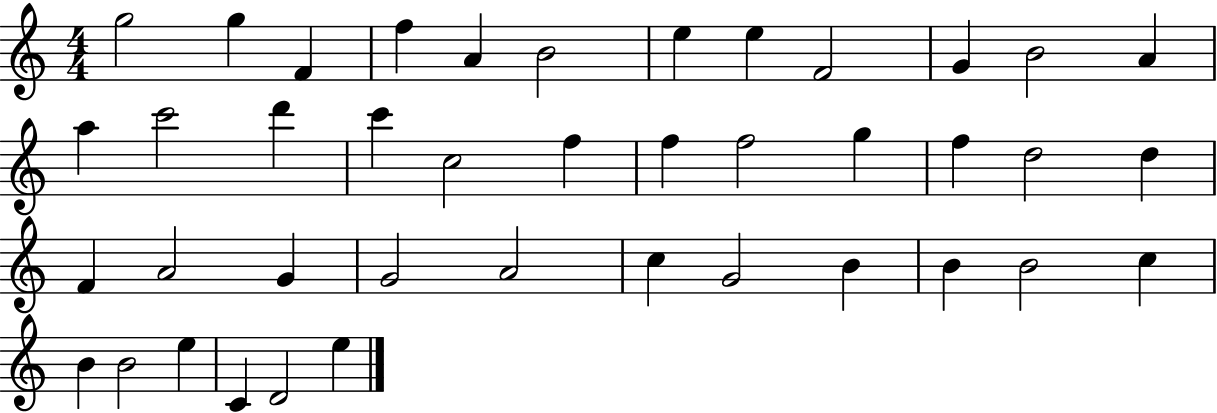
X:1
T:
M:4/4
L:1/8
K:C
g4 g2 F2 | f2 A2 B4 | e2 e2 F4 | G2 B4 A2 |
a2 c'4 d'2 | c'2 c4 f2 | f2 f4 g2 | f2 d4 d2 |
F2 A4 G2 | G4 A4 | c2 G4 B2 | B2 B4 c2 |
B2 B4 e2 | C2 D4 e2 |]